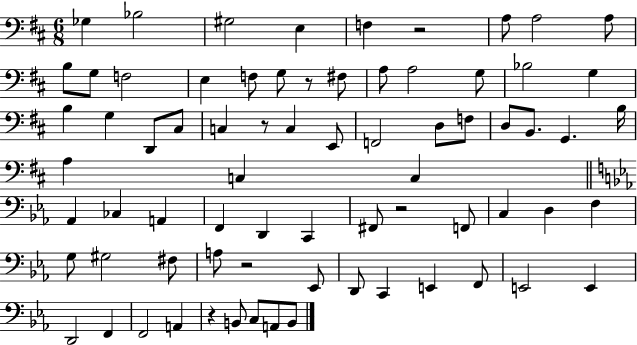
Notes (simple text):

Gb3/q Bb3/h G#3/h E3/q F3/q R/h A3/e A3/h A3/e B3/e G3/e F3/h E3/q F3/e G3/e R/e F#3/e A3/e A3/h G3/e Bb3/h G3/q B3/q G3/q D2/e C#3/e C3/q R/e C3/q E2/e F2/h D3/e F3/e D3/e B2/e. G2/q. B3/s A3/q C3/q C3/q Ab2/q Cb3/q A2/q F2/q D2/q C2/q F#2/e R/h F2/e C3/q D3/q F3/q G3/e G#3/h F#3/e A3/e R/h Eb2/e D2/e C2/q E2/q F2/e E2/h E2/q D2/h F2/q F2/h A2/q R/q B2/e C3/e A2/e B2/e